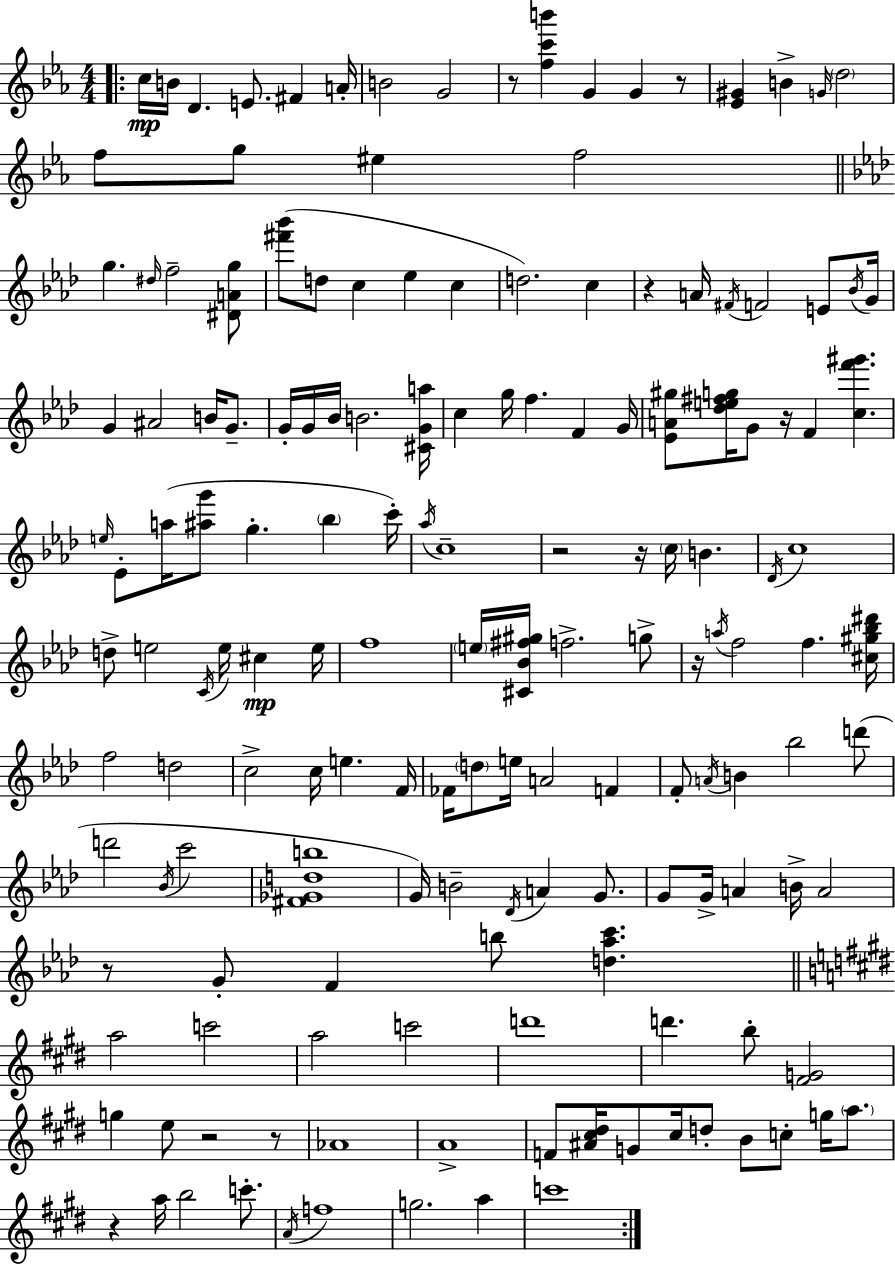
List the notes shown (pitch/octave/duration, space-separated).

C5/s B4/s D4/q. E4/e. F#4/q A4/s B4/h G4/h R/e [F5,C6,B6]/q G4/q G4/q R/e [Eb4,G#4]/q B4/q {G4/s} D5/h F5/e G5/e E#5/q F5/h G5/q. {D#5/s} F5/h [D#4,A4,G5]/e [F#6,Bb6]/e D5/e C5/q Eb5/q C5/q D5/h. C5/q R/q A4/s {F#4/s} F4/h E4/e {Bb4/s} G4/s G4/q A#4/h B4/s G4/e. G4/s G4/s Bb4/s B4/h. [C#4,G4,A5]/s C5/q G5/s F5/q. F4/q G4/s [Eb4,A4,G#5]/e [Db5,E5,F#5,G5]/s G4/e R/s F4/q [C5,F6,G#6]/q. {E5/s} Eb4/e A5/s [A#5,G6]/e G5/q. Bb5/q C6/s {Ab5/s} C5/w R/h R/s C5/s B4/q. {Db4/s} C5/w D5/e E5/h {C4/s} E5/s C#5/q E5/s F5/w E5/s [C#4,Bb4,F#5,G#5]/s F5/h. G5/e R/s {A5/s} F5/h F5/q. [C#5,G#5,Bb5,D#6]/s F5/h D5/h C5/h C5/s E5/q. F4/s Fb4/s D5/e E5/s A4/h F4/q F4/e {A4/s} B4/q Bb5/h D6/e D6/h {Bb4/s} C6/h [F#4,Gb4,D5,B5]/w G4/s B4/h {Db4/s} A4/q G4/e. G4/e G4/s A4/q B4/s A4/h R/e G4/e F4/q B5/e [D5,Ab5,C6]/q. A5/h C6/h A5/h C6/h D6/w D6/q. B5/e [F#4,G4]/h G5/q E5/e R/h R/e Ab4/w A4/w F4/e [A#4,C#5,D#5]/s G4/e C#5/s D5/e B4/e C5/e G5/s A5/e. R/q A5/s B5/h C6/e. {A4/s} F5/w G5/h. A5/q C6/w